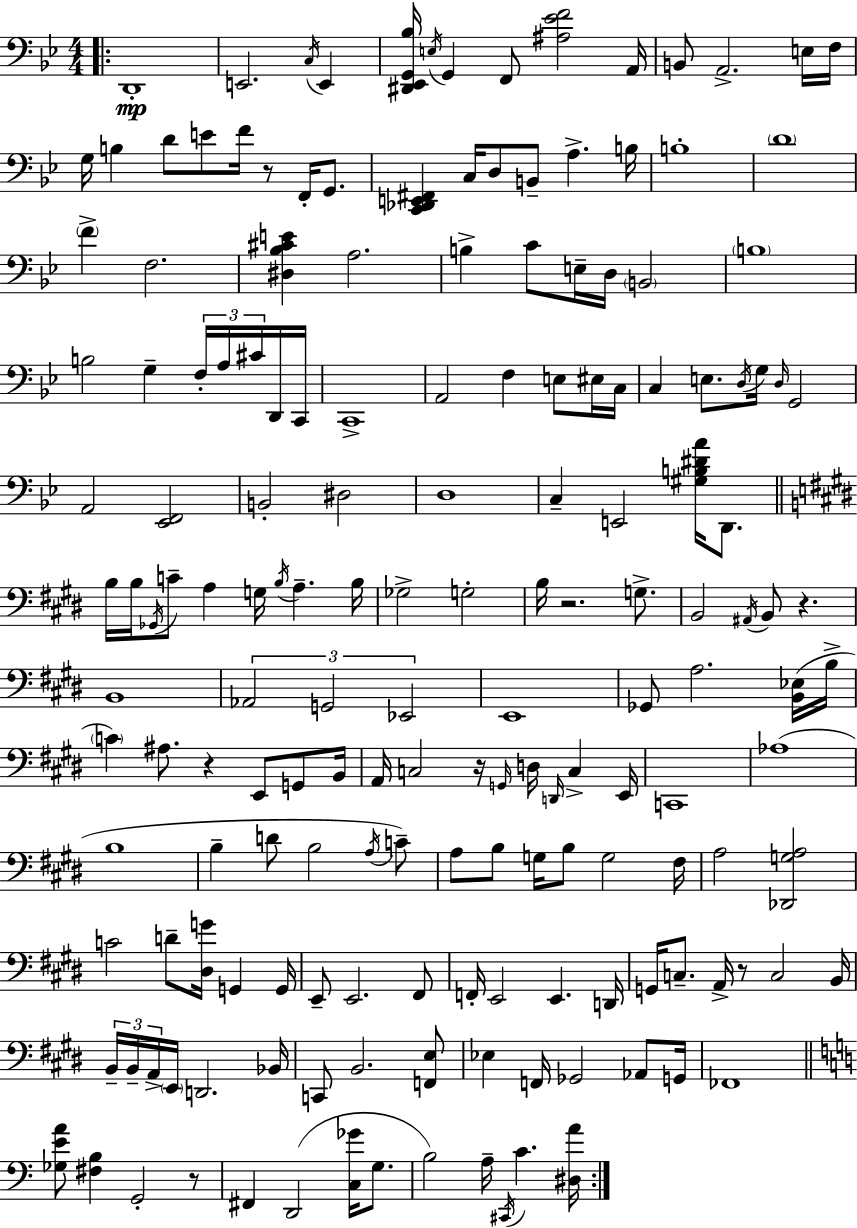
X:1
T:
M:4/4
L:1/8
K:Bb clef=bass
|: !mp!.D,,8 | =E,,6 {/C,/2} =E,,2 | [^D,,E,,G,,B,]/2 {/=E,/2} G,,2 F,, [^A,_EF]4 =A,,/2 | =B,, !accent!A,,6 =E,/2 F,/2 |
G,/2 =B,2 D =E F/2 z .F,,/2 G,,3/2 | [C,,_D,,=E,,^F,,]2 C,/2 =D, !tenuto!=B,, !accent!A,3 =B,/2 | .=B,8 | D8 |
!accent!F2 F,6 | [^D,B,^C=E]2 A,6 | !accent!=B,2 C !tenuto!=E,/2 D,/2 =B,,4 | =B,8 |
=B,4 !tenuto!G,2 (3.F,/2 A,/2 ^C/2 D,,/2 =C,,/2 | !accent!C,,8 | A,,4 F,2 =E, ^E,/2 C,/2 | C,2 =E,3/2 {/D,/2} G,/2 {D,/2} G,,4 |
A,,4 [E,,F,,]4 | .=B,,4 ^D,4 | D,8 | !tenuto!C,2 =E,,4 [^G,=B,^DA]/2 =D,,3/2 ||
K:E clef=bass
B,/2 B,/2 {/_G,,/2} !tenuto!=C A,2 =G,/2 {/B,/2} !tenuto!A,3 B,/2 | !accent!_G,4 .=G,4 | B,/2 z6 !accent!=G,3/2 | B,,4 {/^A,,/2} B,, z3 |
B,,8 | (3_A,,4 =G,,4 _E,,4 | E,,8 | _G,, A,6 ([B,,_E,]/2 !accent!B,/2 |
=C2) ^A,3/2 z2 E,, =G,, B,,/2 | A,,/2 =C,4 z/2 {=G,,/2} =D,/2 {=D,,/2} !accent!=C,2 E,,/2 | =C,,8 | (_A,8 |
B,8 | !tenuto!B,2 =D B,4 {/A,/2} !tenuto!=C) | A, B, =G,/2 B, =G,4 F,/2 | A,4 [_D,,=G,A,]4 |
=C4 !tenuto!=D [^D,=G]/2 =G,,2 =G,,/2 | !tenuto!E,, E,,6 F,, | .=F,,/2 E,,4 E,,3 =D,,/2 | =G,,/2 !tenuto!=C,3/2 !accent!A,,/2 z =C,4 B,,/2 |
(3!tenuto!B,,/2 !tenuto!B,,/2 !accent!A,,/2 E,,/2 =D,,6 _B,,/2 | =C,, B,,6 [=F,,E,] | _E,2 =F,,/2 _G,,4 _A,, =G,,/2 | _F,,8 ||
K:C clef=bass
[_G,EA] [^F,B,]2 .=G,,4 z | ^F,,2 (D,,4 [C,_G]/2 =G,3/2 | B,4) !tenuto!A,/2 {/^C,,/2} =C3 [^D,A]/2 :|